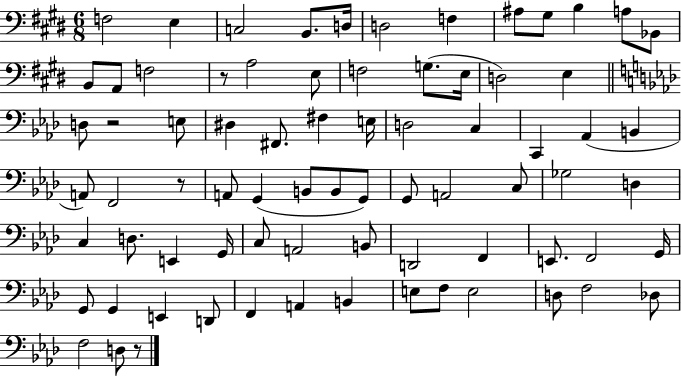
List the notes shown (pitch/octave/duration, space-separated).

F3/h E3/q C3/h B2/e. D3/s D3/h F3/q A#3/e G#3/e B3/q A3/e Bb2/e B2/e A2/e F3/h R/e A3/h E3/e F3/h G3/e. E3/s D3/h E3/q D3/e R/h E3/e D#3/q F#2/e. F#3/q E3/s D3/h C3/q C2/q Ab2/q B2/q A2/e F2/h R/e A2/e G2/q B2/e B2/e G2/e G2/e A2/h C3/e Gb3/h D3/q C3/q D3/e. E2/q G2/s C3/e A2/h B2/e D2/h F2/q E2/e. F2/h G2/s G2/e G2/q E2/q D2/e F2/q A2/q B2/q E3/e F3/e E3/h D3/e F3/h Db3/e F3/h D3/e R/e